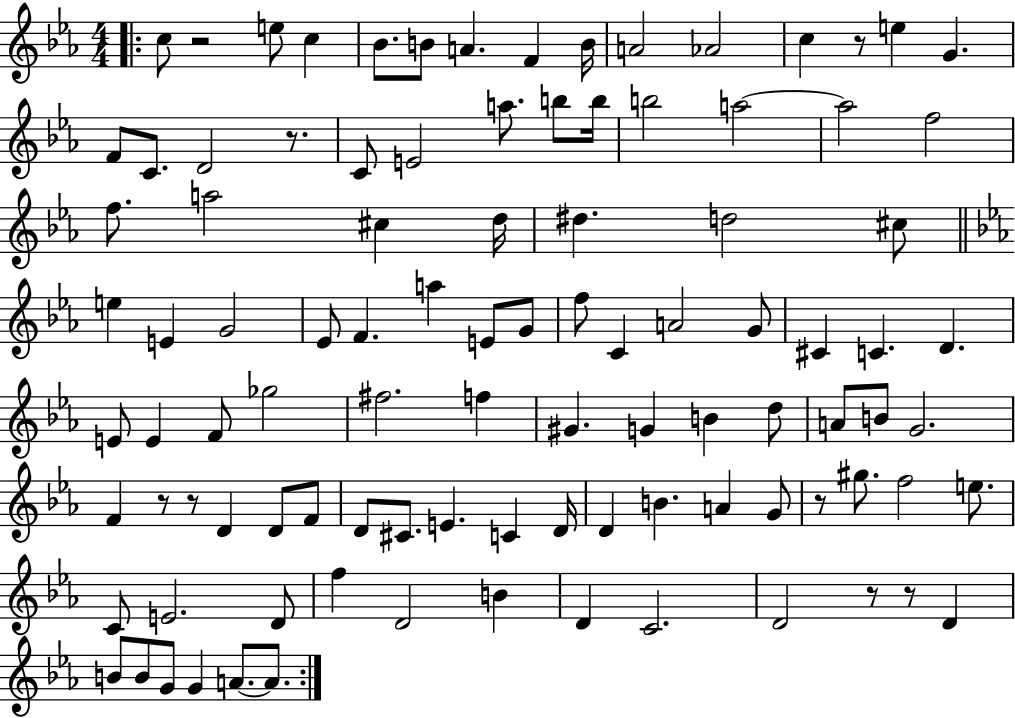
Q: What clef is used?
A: treble